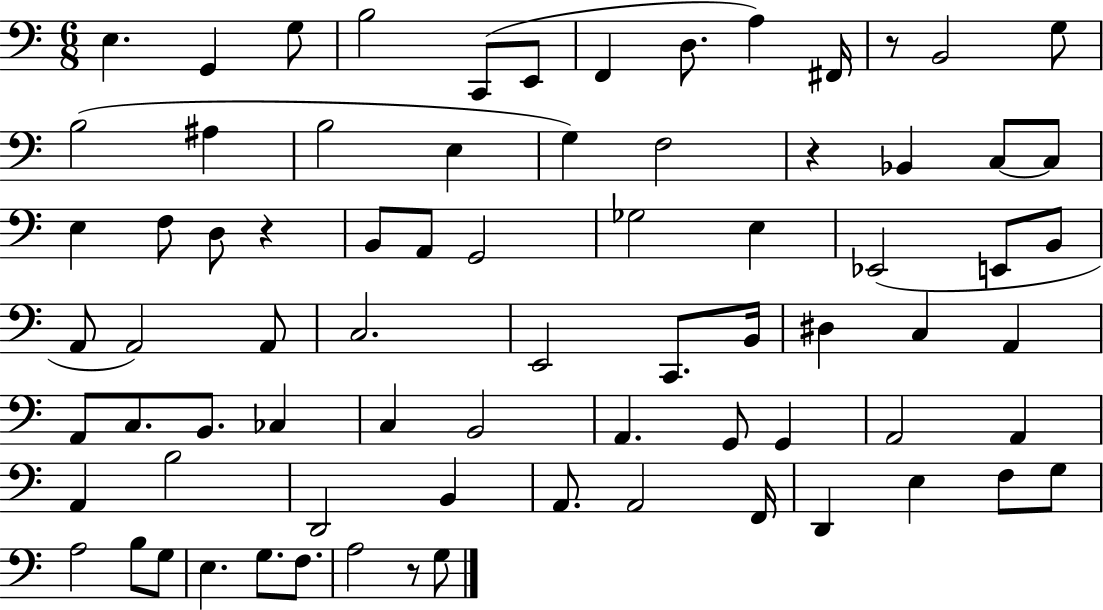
E3/q. G2/q G3/e B3/h C2/e E2/e F2/q D3/e. A3/q F#2/s R/e B2/h G3/e B3/h A#3/q B3/h E3/q G3/q F3/h R/q Bb2/q C3/e C3/e E3/q F3/e D3/e R/q B2/e A2/e G2/h Gb3/h E3/q Eb2/h E2/e B2/e A2/e A2/h A2/e C3/h. E2/h C2/e. B2/s D#3/q C3/q A2/q A2/e C3/e. B2/e. Cb3/q C3/q B2/h A2/q. G2/e G2/q A2/h A2/q A2/q B3/h D2/h B2/q A2/e. A2/h F2/s D2/q E3/q F3/e G3/e A3/h B3/e G3/e E3/q. G3/e. F3/e. A3/h R/e G3/e